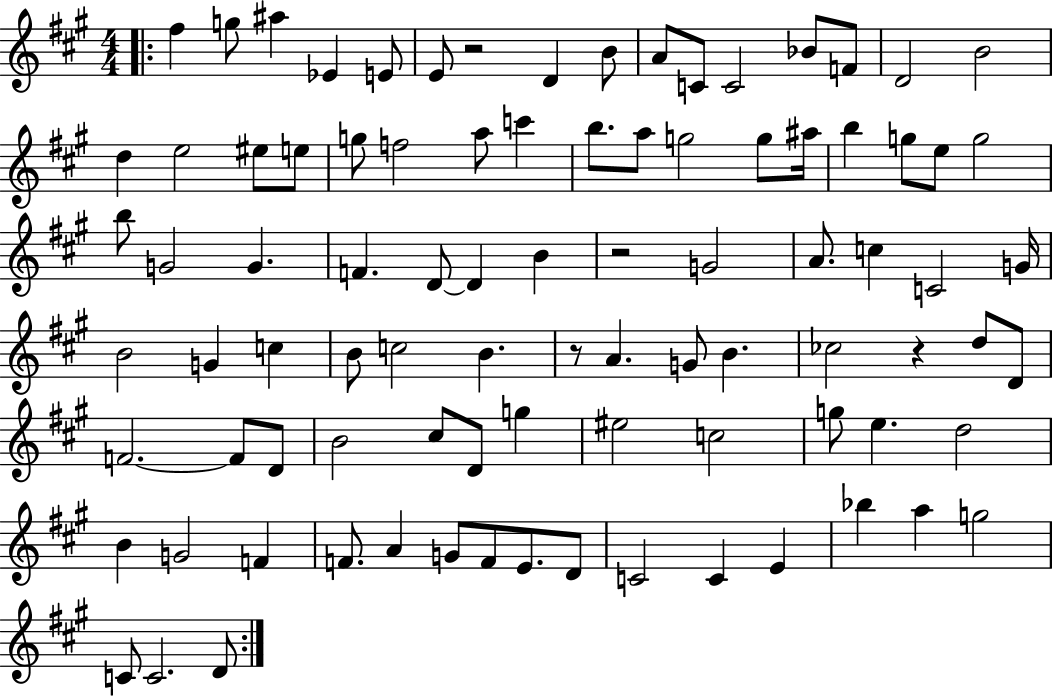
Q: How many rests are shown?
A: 4